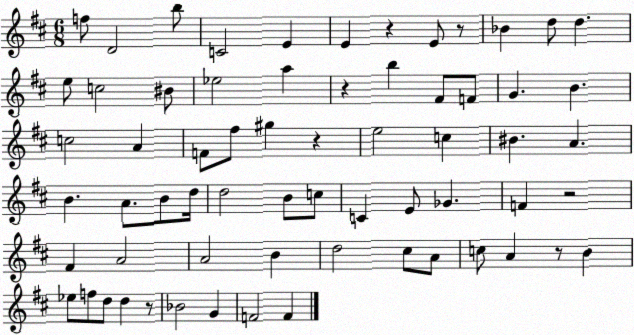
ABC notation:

X:1
T:
M:6/8
L:1/8
K:D
=f D4 b | =C4 E2 | E2 z2 E z | _B2 d d3 |
e =c4 ^B | _e4 a2 | z2 b2 F =F | G3 B3 |
=c4 A2 | =F ^f ^g2 z2 | e4 =c2 | ^B3 A3 |
B3 A3/2 B d/2 | d4 B =c | =C2 E _G3 | =F2 z4 |
F2 A4 | A4 B2 | d4 c A | =c A2 z B2 |
_e =f d d2 z | _B4 G2 | =F4 =F2 |]